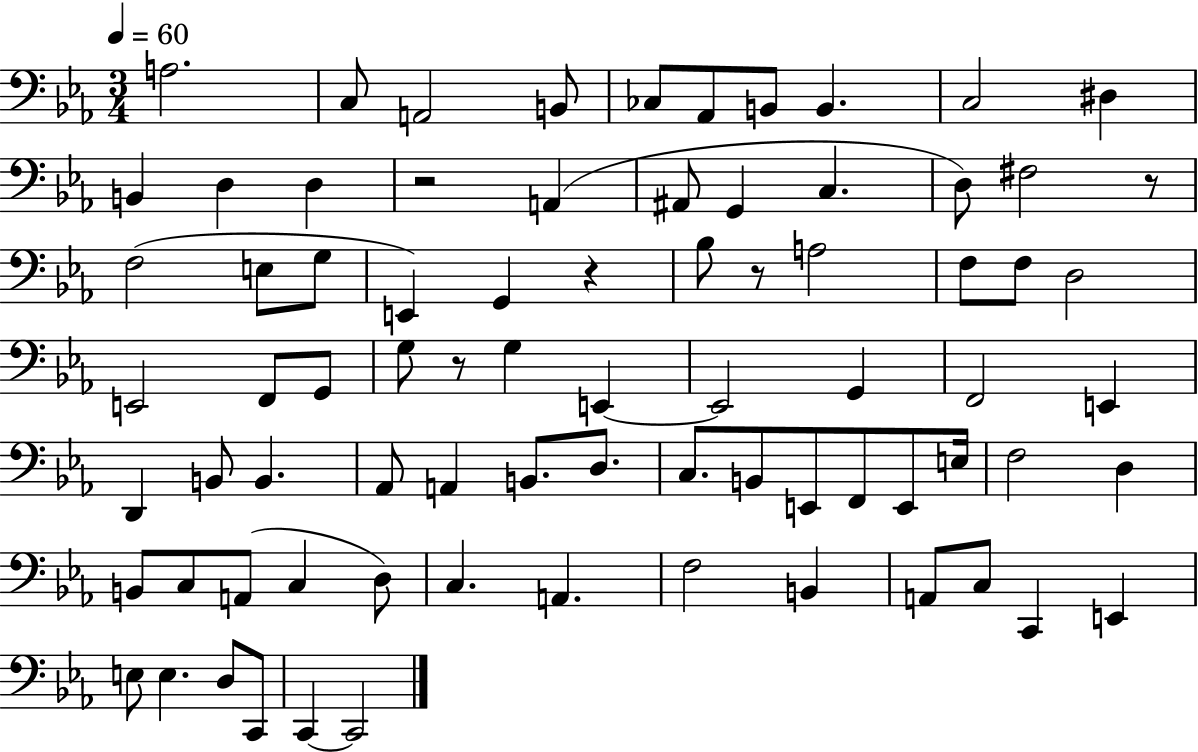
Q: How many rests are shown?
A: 5